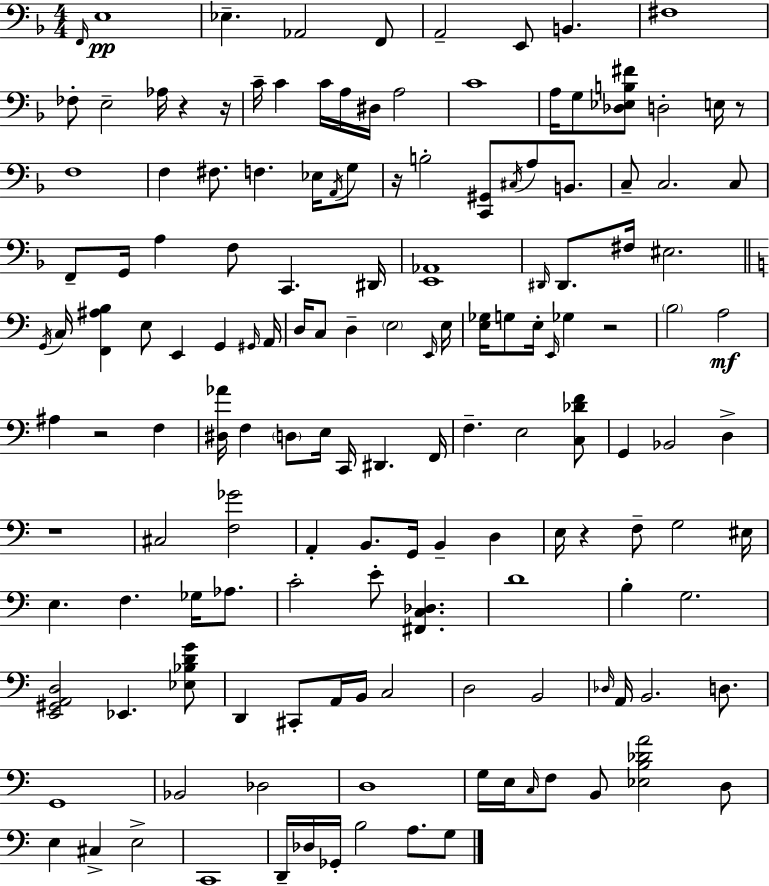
{
  \clef bass
  \numericTimeSignature
  \time 4/4
  \key d \minor
  \grace { f,16 }\pp e1 | ees4.-- aes,2 f,8 | a,2-- e,8 b,4. | fis1 | \break fes8-. e2-- aes16 r4 r16 | c'16-- c'4 c'16 a16 dis16 a2 | c'1 | a16 g8 <des ees b fis'>8 d2-. e16 r8 | \break f1 | f4 fis8. f4. ees16 \acciaccatura { a,16 } g8 | r16 b2-. <c, gis,>8 \acciaccatura { cis16 } a8 b,8. | c8-- c2. c8 | \break f,8-- g,16 a4 f8 c,4. dis,16 | <e, aes,>1 | \grace { dis,16 } dis,8. fis16 eis2. | \bar "||" \break \key c \major \acciaccatura { g,16 } c16 <f, ais b>4 e8 e,4 g,4 \grace { gis,16 } a,16 | d16 c8 d4-- \parenthesize e2 \grace { e,16 } e16 | <e ges>16 g8 e16-. \grace { e,16 } ges4 r2 | \parenthesize b2 a2\mf | \break ais4 r2 f4 | <dis aes'>16 f4 \parenthesize d8 e16 c,16 dis,4. f,16 | f4.-- e2 <c des' f'>8 | g,4 bes,2 d4-> | \break r1 | cis2 <f ges'>2 | a,4-. b,8. g,16 b,4-- d4 | e16 r4 f8-- g2 eis16 | \break e4. f4. ges16 aes8. | c'2-. e'8-. <fis, c des>4. | d'1 | b4-. g2. | \break <e, gis, a, d>2 ees,4. <ees bes d' g'>8 | d,4 cis,8-. a,16 b,16 c2 | d2 b,2 | \grace { des16 } a,16 b,2. d8. | \break g,1 | bes,2 des2 | d1 | g16 e16 \grace { c16 } f8 b,8 <ees b des' a'>2 d8 | \break e4 cis4-> e2-> | c,1 | d,16-- des16 ges,16-. b2 a8. g8 | \bar "|."
}